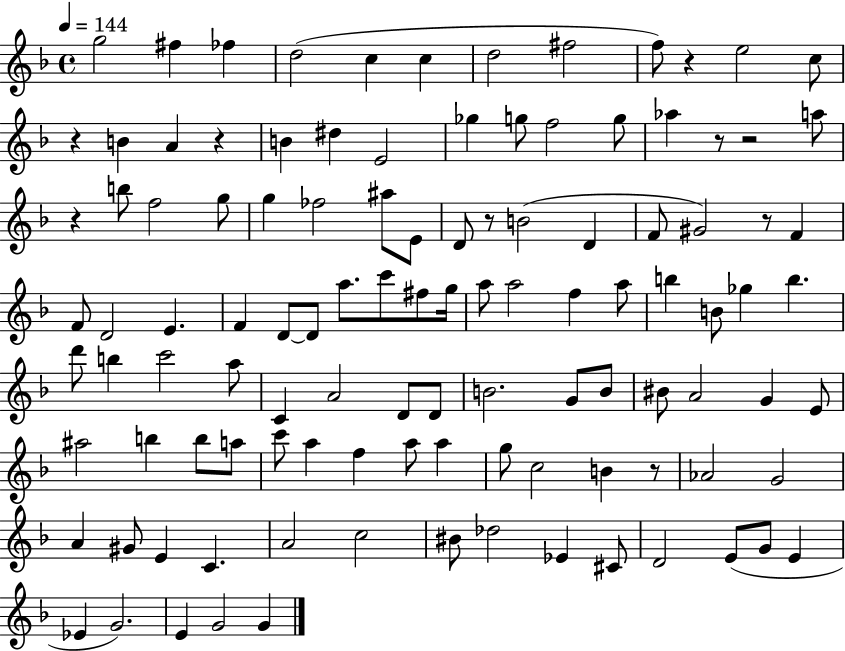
X:1
T:
M:C
L:1/8
Q:1/4=144
K:F
g4 ^f2 _f2 | (d4 c2 c2 | d4 ^f4 | f) z2 e4 c |
z2 =B2 A2 z2 | =B2 ^d2 E4 | _g2 =g f4 =g | _a2 z z4 =a |
z2 =b f4 g | g2 _f4 ^a E | D z (=B4 D2 | F ^G4) z F2 |
F D4 E3 | F2 D- D a3/2 c' ^f g/2 | a a4 f2 a | =b2 =B _g2 =b3 |
d' =b2 c'4 a | C2 A4 D D | =B6 G =B | ^B A4 G2 E |
^a4 =b2 =b =a | c' a2 f2 a a2 | g c4 =B2 z | _A4 G4 |
A2 ^G E2 C3 | A4 c4 | ^B _d4 _E2 ^C | D4 (E G E2 |
_E2 G6) | E2 G4 G2 |]